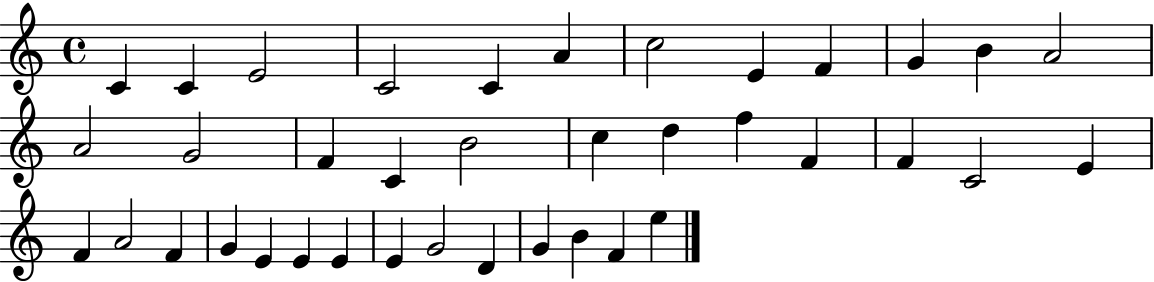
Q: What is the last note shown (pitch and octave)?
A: E5